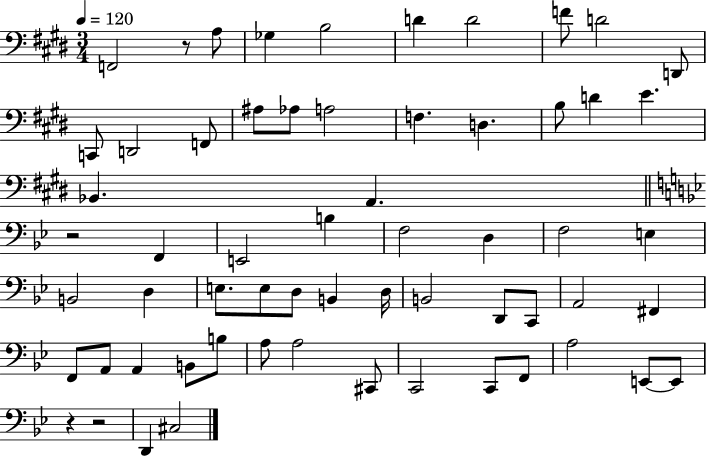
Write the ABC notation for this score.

X:1
T:
M:3/4
L:1/8
Q:1/4=120
K:E clef=bass
=F,,4 z A, | _G,2 B,4 | =D2 =D4 | =F =D4 =D,, |
=C,, =D,,4 =F,, | ^A, _A, =A,4 | =F,3 =D,3 | B, =D2 E3 |
_B,,3 A,,3 ||
K:Gm clef=bass
z4 F,,2 | =E,,4 =B,2 | F,4 D,2 | F,4 =E,2 |
=B,,4 D,2 | =E,3/2 =E, D, =B,,2 D,/2 | =B,,4 D,, C,, | A,,4 ^F,,2 |
F,, A,, A,,2 =B,, =B, | A, A,4 ^C,, | C,,4 C,, F,, | A,4 =E,,- =E,, |
z2 z4 | D,,2 ^C,4 |]